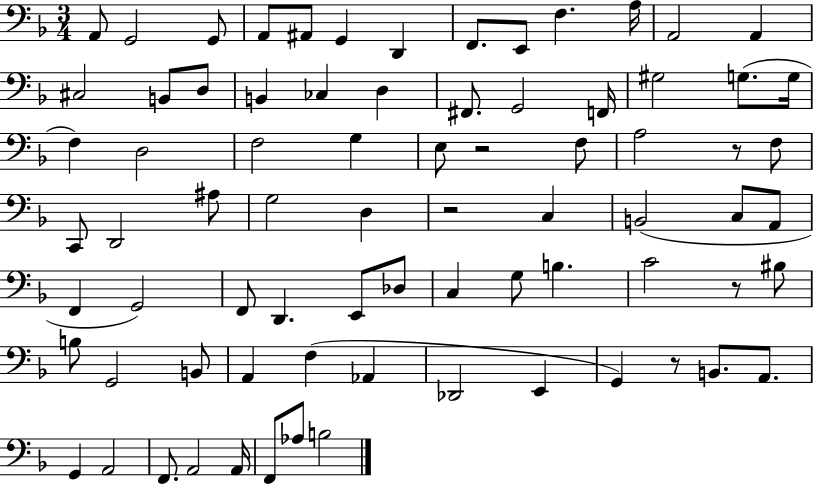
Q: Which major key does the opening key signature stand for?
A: F major